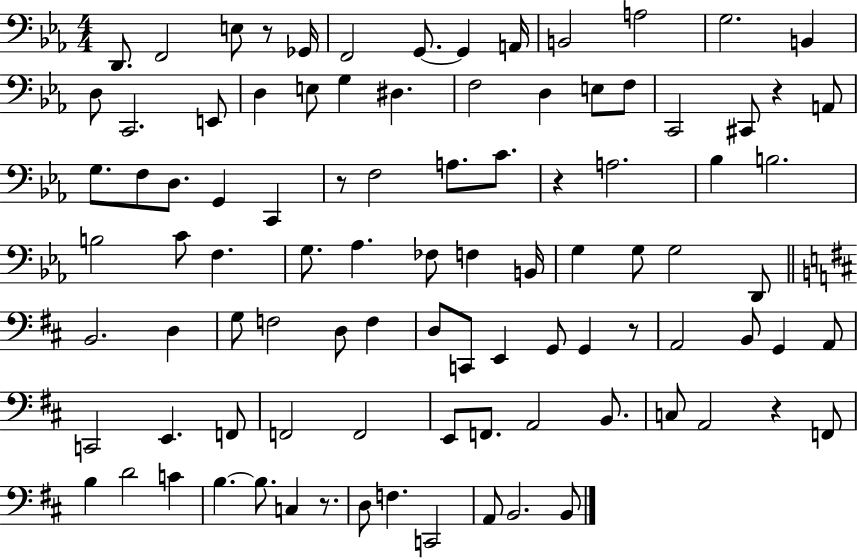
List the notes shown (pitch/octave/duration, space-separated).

D2/e. F2/h E3/e R/e Gb2/s F2/h G2/e. G2/q A2/s B2/h A3/h G3/h. B2/q D3/e C2/h. E2/e D3/q E3/e G3/q D#3/q. F3/h D3/q E3/e F3/e C2/h C#2/e R/q A2/e G3/e. F3/e D3/e. G2/q C2/q R/e F3/h A3/e. C4/e. R/q A3/h. Bb3/q B3/h. B3/h C4/e F3/q. G3/e. Ab3/q. Fb3/e F3/q B2/s G3/q G3/e G3/h D2/e B2/h. D3/q G3/e F3/h D3/e F3/q D3/e C2/e E2/q G2/e G2/q R/e A2/h B2/e G2/q A2/e C2/h E2/q. F2/e F2/h F2/h E2/e F2/e. A2/h B2/e. C3/e A2/h R/q F2/e B3/q D4/h C4/q B3/q. B3/e. C3/q R/e. D3/e F3/q. C2/h A2/e B2/h. B2/e